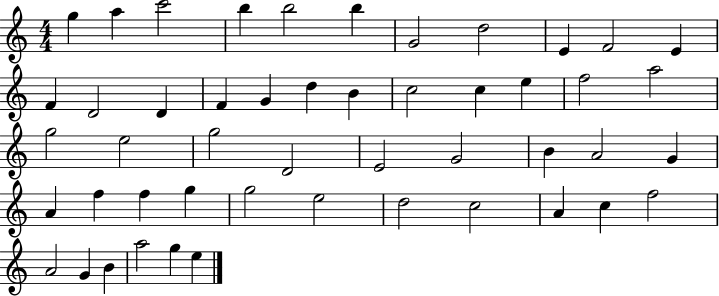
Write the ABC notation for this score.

X:1
T:
M:4/4
L:1/8
K:C
g2 a2 c'4 | b2 b4 b2 | G4 d4 | E2 F4 E2 |
F2 D4 D2 | F2 G2 d2 B2 | c4 c2 e2 | f4 a4 |
g4 e4 | g4 D4 | E4 G4 | B2 A4 G2 |
A2 f2 f2 g2 | g4 e4 | d4 c4 | A2 c2 f4 |
A4 G2 B2 | a4 g2 e2 |]